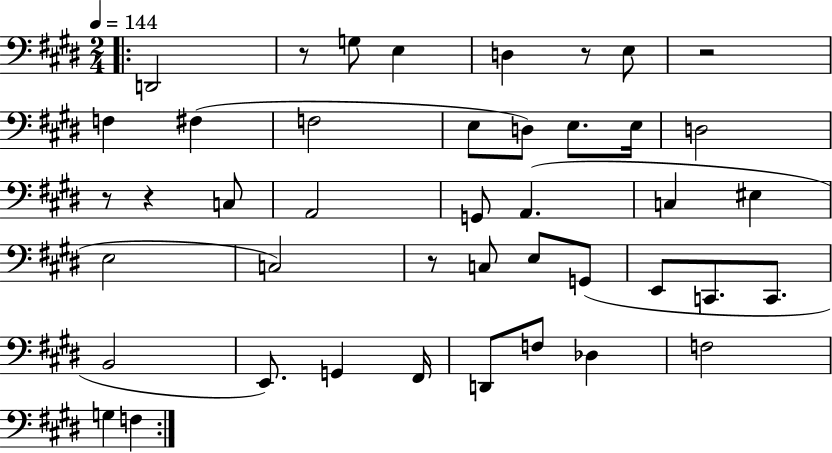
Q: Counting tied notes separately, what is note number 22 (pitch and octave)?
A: C3